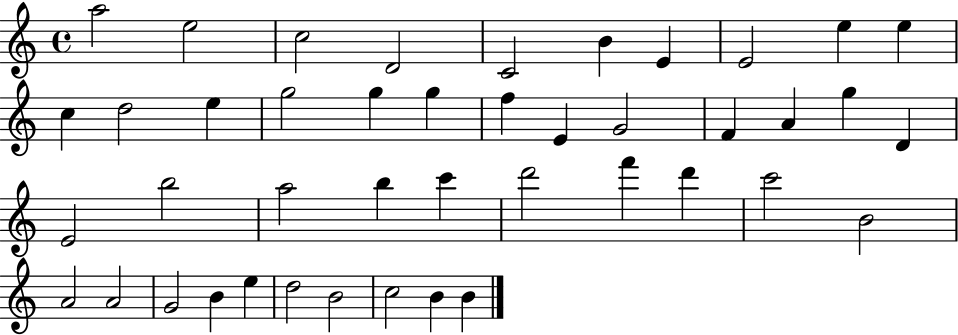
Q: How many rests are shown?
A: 0